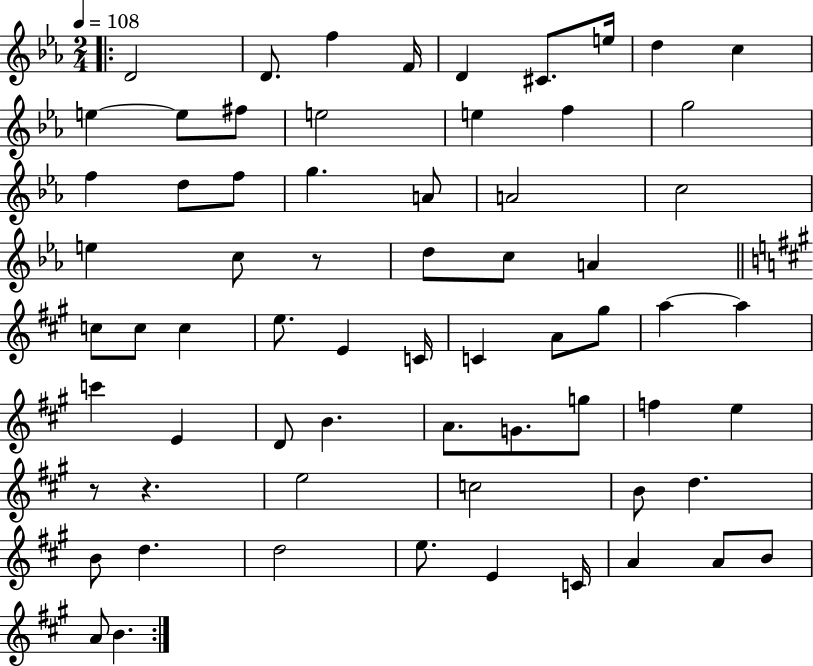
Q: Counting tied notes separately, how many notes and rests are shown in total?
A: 66